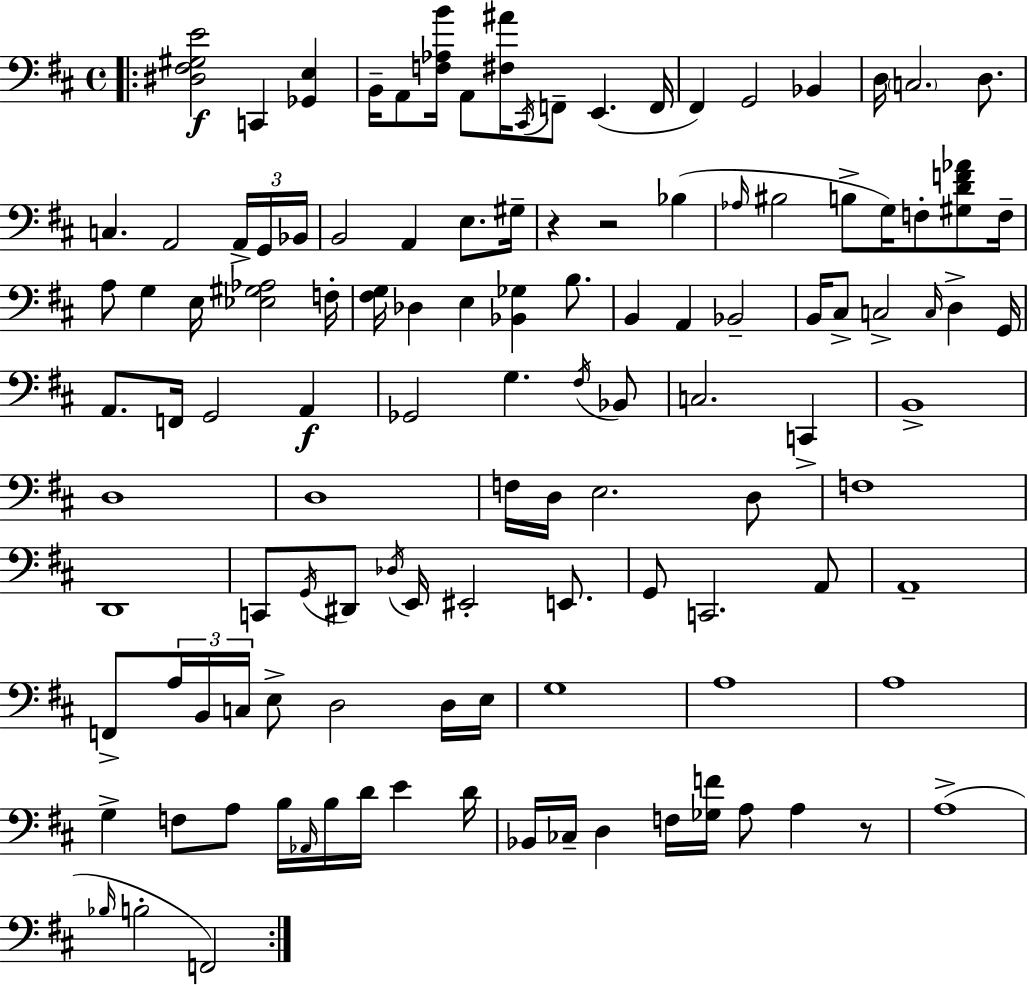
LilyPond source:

{
  \clef bass
  \time 4/4
  \defaultTimeSignature
  \key d \major
  \repeat volta 2 { \bar ".|:" <dis fis gis e'>2\f c,4 <ges, e>4 | b,16-- a,8 <f aes b'>16 a,8 <fis ais'>16 \acciaccatura { cis,16 } f,8-- e,4.( f,16 | fis,4) g,2 bes,4 | d16 \parenthesize c2. d8. | \break c4. a,2 \tuplet 3/2 { a,16-> g,16 bes,16 } | b,2 a,4 e8. gis16-- | r4 r2 bes4( | \grace { aes16 } bis2 b8-> g16) f8-. <gis d' f' aes'>8 f16-- | \break a8 g4 e16 <ees gis aes>2 f16-. | <fis g>16 des4 e4 <bes, ges>4 b8. | b,4 a,4 bes,2-- | b,16 cis8-> c2-> \grace { c16 } d4-> g,16 | \break a,8. f,16 g,2 a,4\f | ges,2 g4. \acciaccatura { fis16 } bes,8 | c2. c,4-> | b,1-> | \break d1 | d1 | f16 d16 e2. d8 | f1 | \break d,1 | c,8 \acciaccatura { g,16 } dis,8 \acciaccatura { des16 } e,16 eis,2-. e,8. | g,8 c,2. a,8 | a,1-- | \break f,8-> \tuplet 3/2 { a16 b,16 c16 } e8-> d2 d16 e16 | g1 | a1 | a1 | \break g4-> f8 a8 b16 \grace { aes,16 } b16 d'16 e'4 d'16 | bes,16 ces16-- d4 f16 <ges f'>16 a8 a4 r8 | a1->( | \grace { bes16 } b2-. f,2) | \break }
}